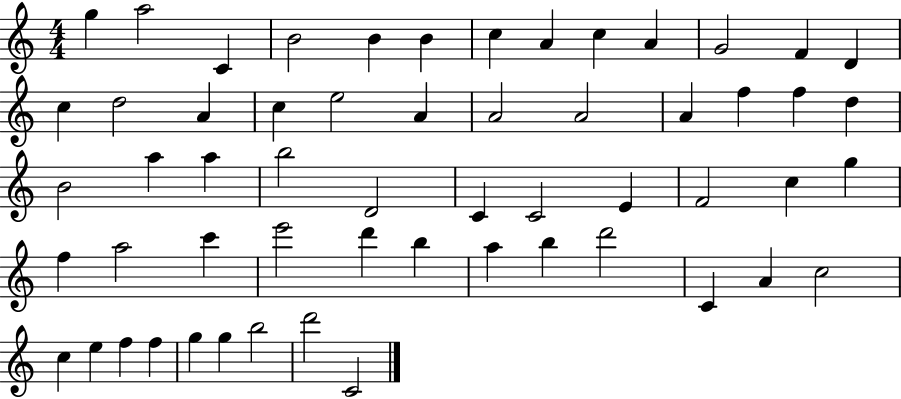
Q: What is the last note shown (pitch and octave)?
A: C4